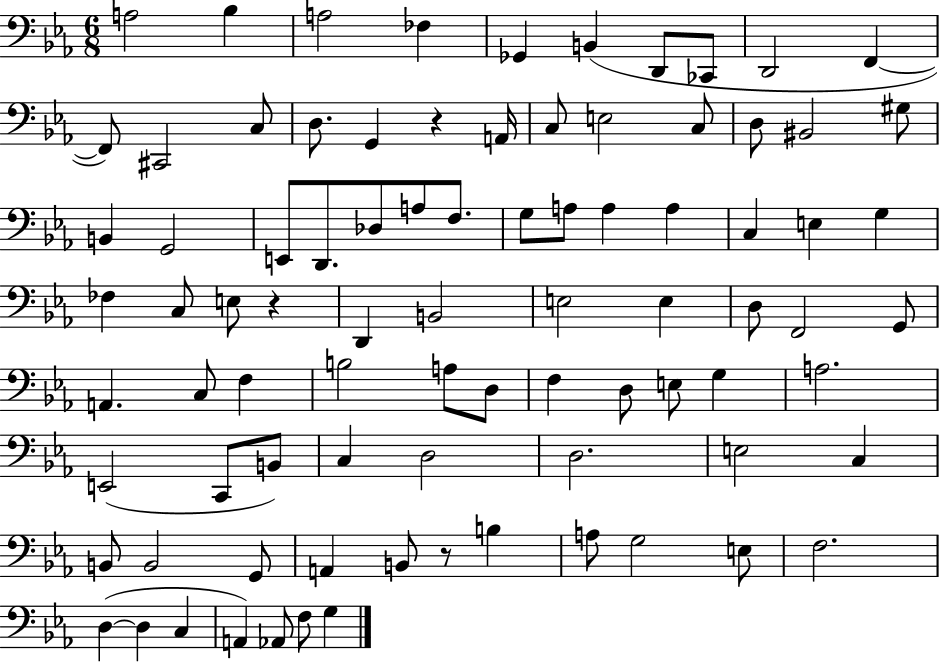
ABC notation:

X:1
T:
M:6/8
L:1/8
K:Eb clef=bass
=A,4 B,2 | =A,4 _F,2 | _G,,2 (=B,,2 D,, _C,, | D,,4 F,,2- |
F,,) ^C,,4 =C, | D,3/2 G,,2 z2 =A,,/2 | C, =E,4 C, | D, ^B,,4 ^G, |
=B,,2 G,,4 | =E,, D,,3/2 _D, =A, F,3/2 | G, =A, =A,2 =A,2 | C,2 =E,2 G,2 |
_F,2 C, =E, z2 | D,,2 =B,,4 | =E,4 =E,2 | D, F,,4 G,, |
=A,,3 C, F,2 | =B,4 =A, D, | F,2 D, =E, G,2 | =A,6 |
(=E,,4 C,, =B,,) | C,2 D,4 | D,6 | =E,4 C,2 |
=B,, =B,,4 G,, | =A,,2 =B,, z =B,2 | =A, G,4 =E, | F,6 |
(D,2- D,2 C,2 | =A,,2) _A,, F, G,2 |]